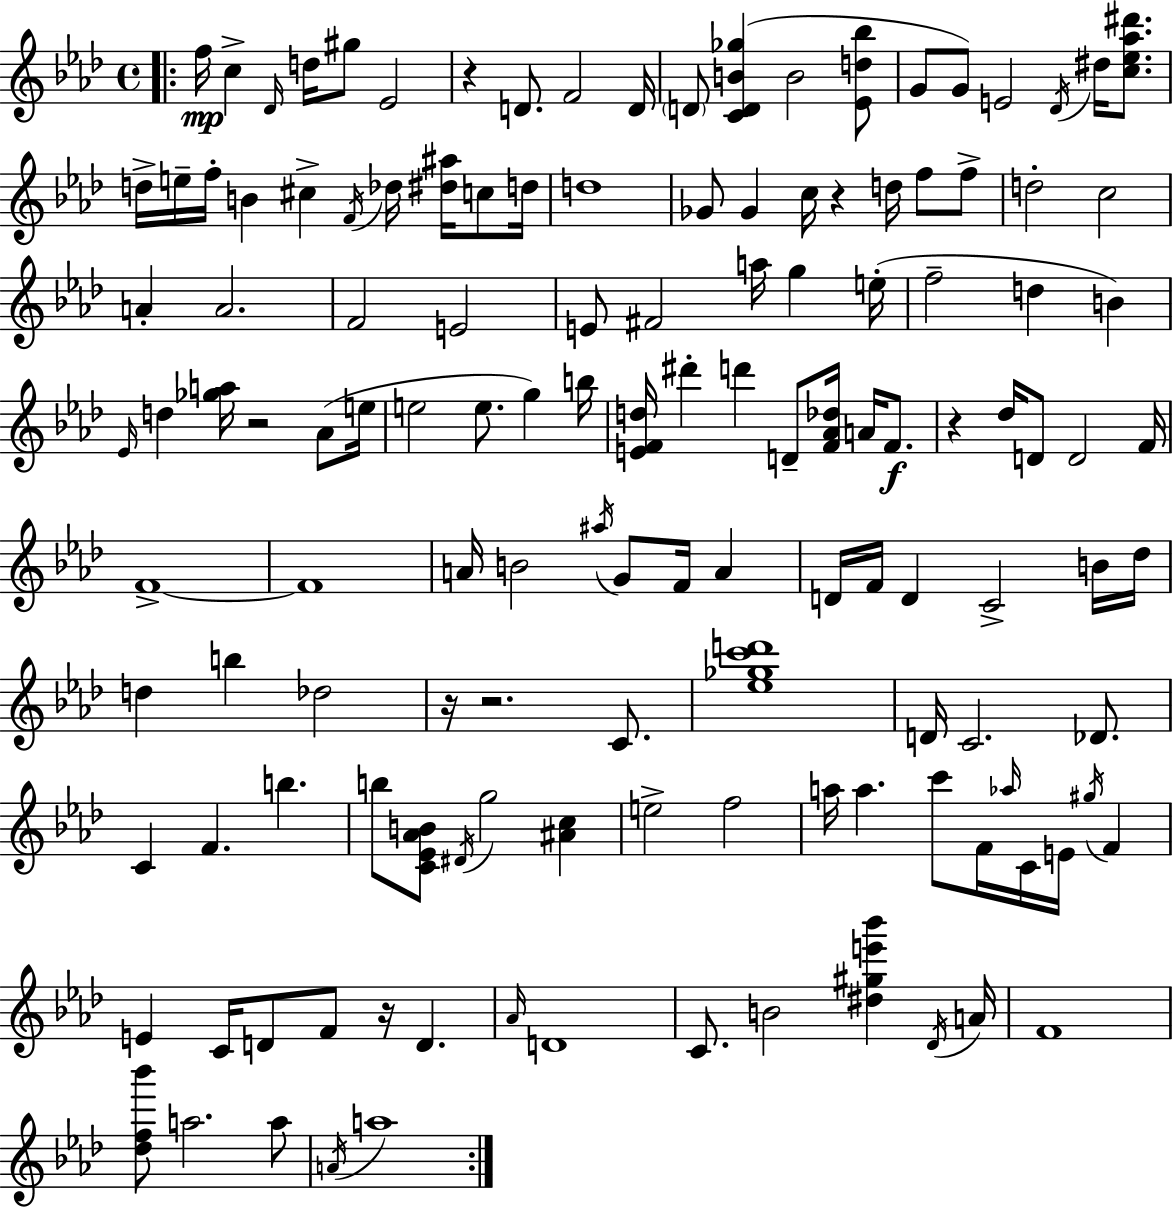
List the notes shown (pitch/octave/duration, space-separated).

F5/s C5/q {Db4/s} D5/s G#5/e Eb4/h R/q D4/e. F4/h D4/s D4/e [C4,D4,B4,Gb5]/q B4/h [Eb4,D5,Bb5]/e G4/e G4/e E4/h {Db4/s} D#5/s [C5,Eb5,Ab5,D#6]/e. D5/s E5/s F5/s B4/q C#5/q {F4/s} Db5/s [D#5,A#5]/s C5/e D5/s D5/w Gb4/e Gb4/q C5/s R/q D5/s F5/e F5/e D5/h C5/h A4/q A4/h. F4/h E4/h E4/e F#4/h A5/s G5/q E5/s F5/h D5/q B4/q {Eb4/s} D5/q [Gb5,A5]/s R/h Ab4/e E5/s E5/h E5/e. G5/q B5/s [E4,F4,D5]/s D#6/q D6/q D4/e [F4,Ab4,Db5]/s A4/s F4/e. R/q Db5/s D4/e D4/h F4/s F4/w F4/w A4/s B4/h {A#5/s} G4/e F4/s A4/q D4/s F4/s D4/q C4/h B4/s Db5/s D5/q B5/q Db5/h R/s R/h. C4/e. [Eb5,Gb5,C6,D6]/w D4/s C4/h. Db4/e. C4/q F4/q. B5/q. B5/e [C4,Eb4,Ab4,B4]/e {D#4/s} G5/h [A#4,C5]/q E5/h F5/h A5/s A5/q. C6/e F4/s {Ab5/s} C4/s E4/s {G#5/s} F4/q E4/q C4/s D4/e F4/e R/s D4/q. {Ab4/s} D4/w C4/e. B4/h [D#5,G#5,E6,Bb6]/q {Db4/s} A4/s F4/w [Db5,F5,Bb6]/e A5/h. A5/e {A4/s} A5/w